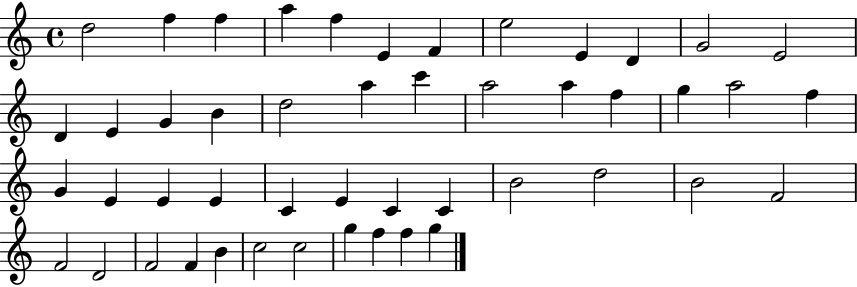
D5/h F5/q F5/q A5/q F5/q E4/q F4/q E5/h E4/q D4/q G4/h E4/h D4/q E4/q G4/q B4/q D5/h A5/q C6/q A5/h A5/q F5/q G5/q A5/h F5/q G4/q E4/q E4/q E4/q C4/q E4/q C4/q C4/q B4/h D5/h B4/h F4/h F4/h D4/h F4/h F4/q B4/q C5/h C5/h G5/q F5/q F5/q G5/q